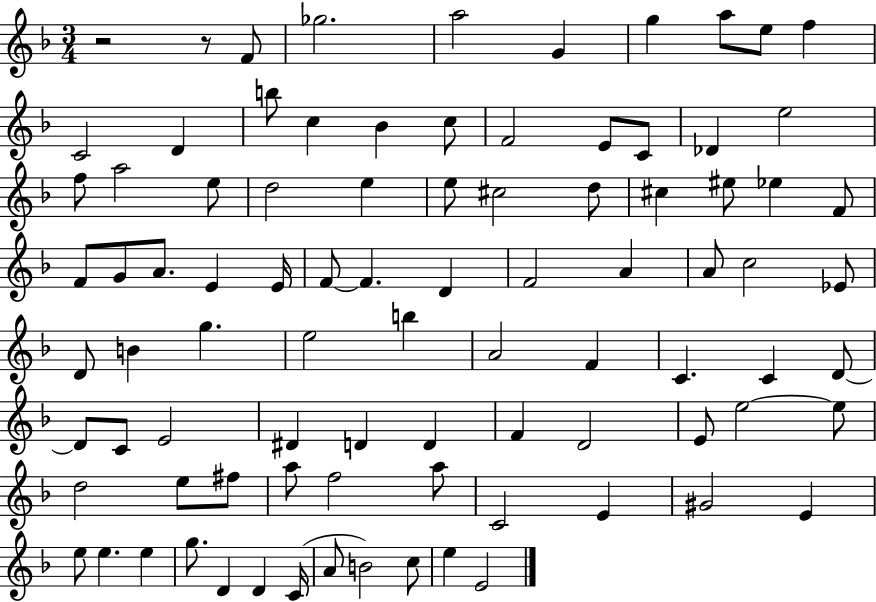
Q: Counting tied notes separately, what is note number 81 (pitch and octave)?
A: D4